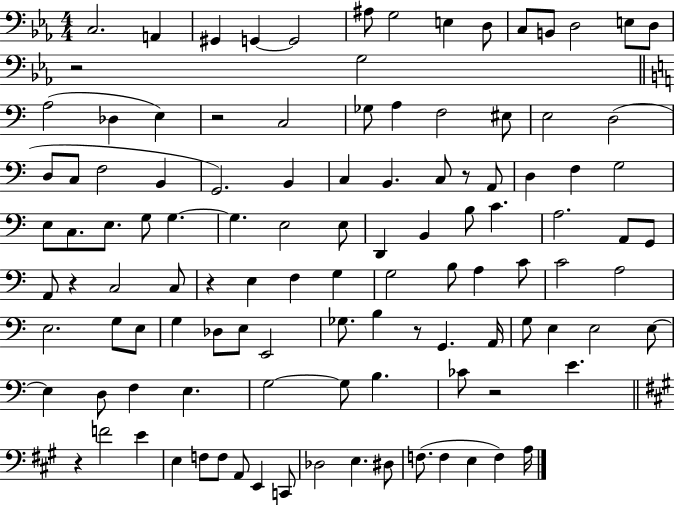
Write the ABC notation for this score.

X:1
T:
M:4/4
L:1/8
K:Eb clef=bass
C,6 =A,,2 | ^G,,2 =G,,2- =G,,4 | ^A, G,4 =E,2 D, | C, =B,, D,4 =E, D, |
z4 G,4 ||
K:C clef=bass
(A,4 _D,2 E,2) | z4 C,4 | _G, A,2 F,4 ^E, | E,4 (D,4 |
D, C, F,4 B,,2 | G,,6) B,,2 | C,2 B,,3 C, z A,, | D,2 F,2 G,4 |
E, C,3/2 E,3/2 G, G,3- | G,3 E,4 E, | D,,2 B,,2 B, C3 | A,6 A,, G,, |
A,, z2 C,4 C, | z2 E,2 F,2 G,2 | G,4 B, A,2 C | C4 A,4 |
E,6 G, E, | G,2 _D, E, E,,4 | _G,3/2 B,2 z =G,,3 A,,/2 | G, E,2 E,4 E,- |
E,2 D, F,2 E,3 | G,4- G, B,3 | _C z4 E3 ||
K:A clef=bass
z2 =F4 E2 | E,2 =F, =F, A,, E,,2 =C,, | _D,4 E,3 ^D, | (=F,3/2 =F,2 E,2 =F,2) A,/2 |]